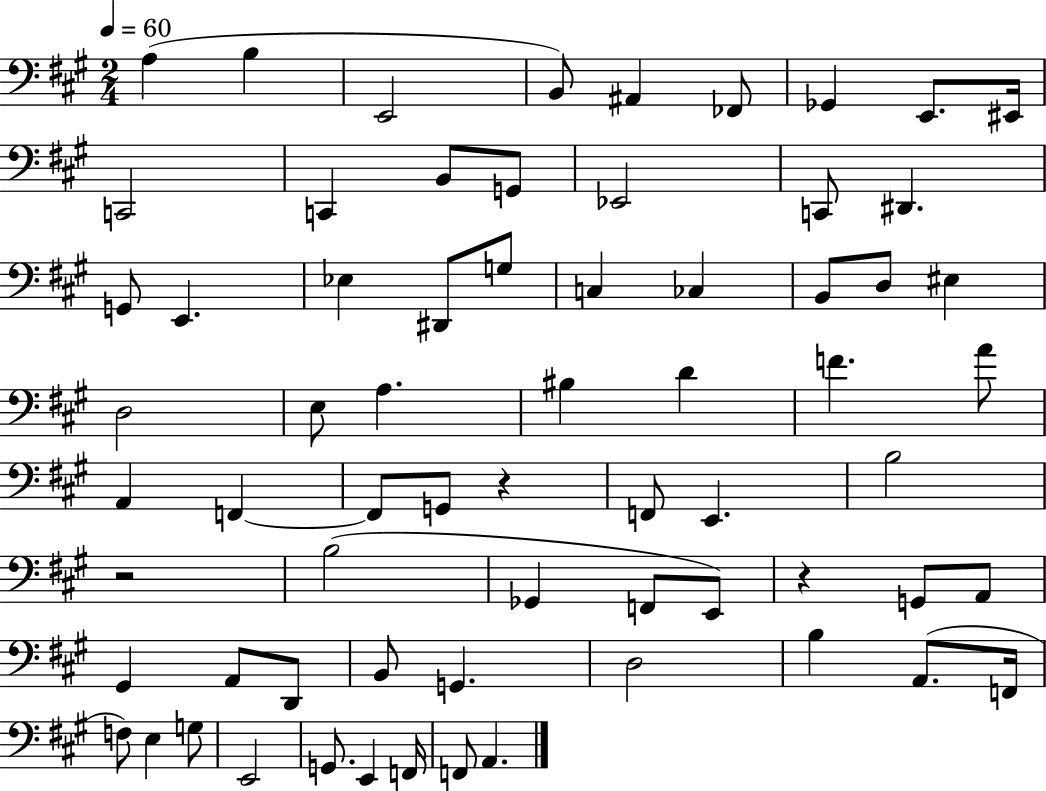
A3/q B3/q E2/h B2/e A#2/q Fb2/e Gb2/q E2/e. E#2/s C2/h C2/q B2/e G2/e Eb2/h C2/e D#2/q. G2/e E2/q. Eb3/q D#2/e G3/e C3/q Cb3/q B2/e D3/e E#3/q D3/h E3/e A3/q. B#3/q D4/q F4/q. A4/e A2/q F2/q F2/e G2/e R/q F2/e E2/q. B3/h R/h B3/h Gb2/q F2/e E2/e R/q G2/e A2/e G#2/q A2/e D2/e B2/e G2/q. D3/h B3/q A2/e. F2/s F3/e E3/q G3/e E2/h G2/e. E2/q F2/s F2/e A2/q.